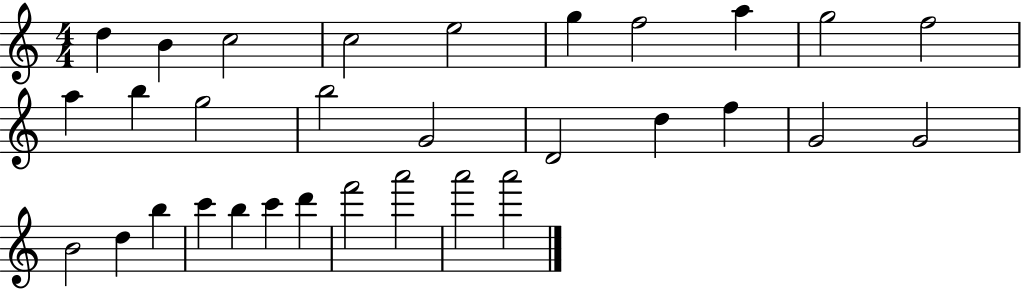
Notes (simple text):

D5/q B4/q C5/h C5/h E5/h G5/q F5/h A5/q G5/h F5/h A5/q B5/q G5/h B5/h G4/h D4/h D5/q F5/q G4/h G4/h B4/h D5/q B5/q C6/q B5/q C6/q D6/q F6/h A6/h A6/h A6/h